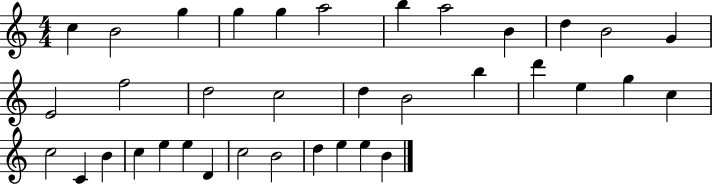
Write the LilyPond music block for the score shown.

{
  \clef treble
  \numericTimeSignature
  \time 4/4
  \key c \major
  c''4 b'2 g''4 | g''4 g''4 a''2 | b''4 a''2 b'4 | d''4 b'2 g'4 | \break e'2 f''2 | d''2 c''2 | d''4 b'2 b''4 | d'''4 e''4 g''4 c''4 | \break c''2 c'4 b'4 | c''4 e''4 e''4 d'4 | c''2 b'2 | d''4 e''4 e''4 b'4 | \break \bar "|."
}